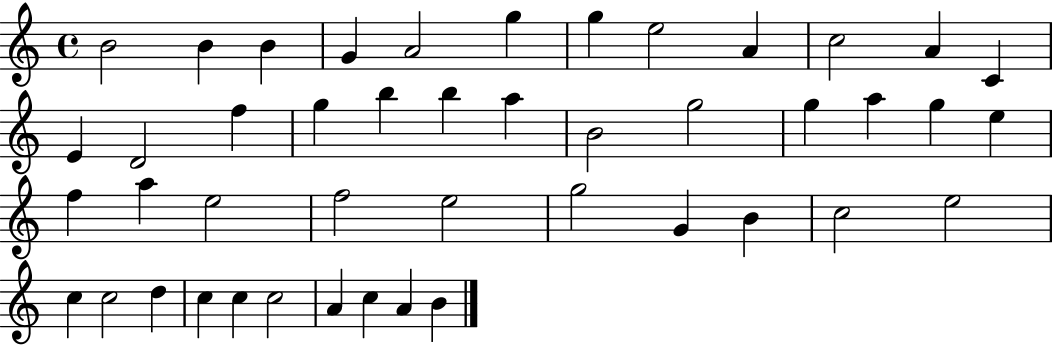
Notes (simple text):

B4/h B4/q B4/q G4/q A4/h G5/q G5/q E5/h A4/q C5/h A4/q C4/q E4/q D4/h F5/q G5/q B5/q B5/q A5/q B4/h G5/h G5/q A5/q G5/q E5/q F5/q A5/q E5/h F5/h E5/h G5/h G4/q B4/q C5/h E5/h C5/q C5/h D5/q C5/q C5/q C5/h A4/q C5/q A4/q B4/q